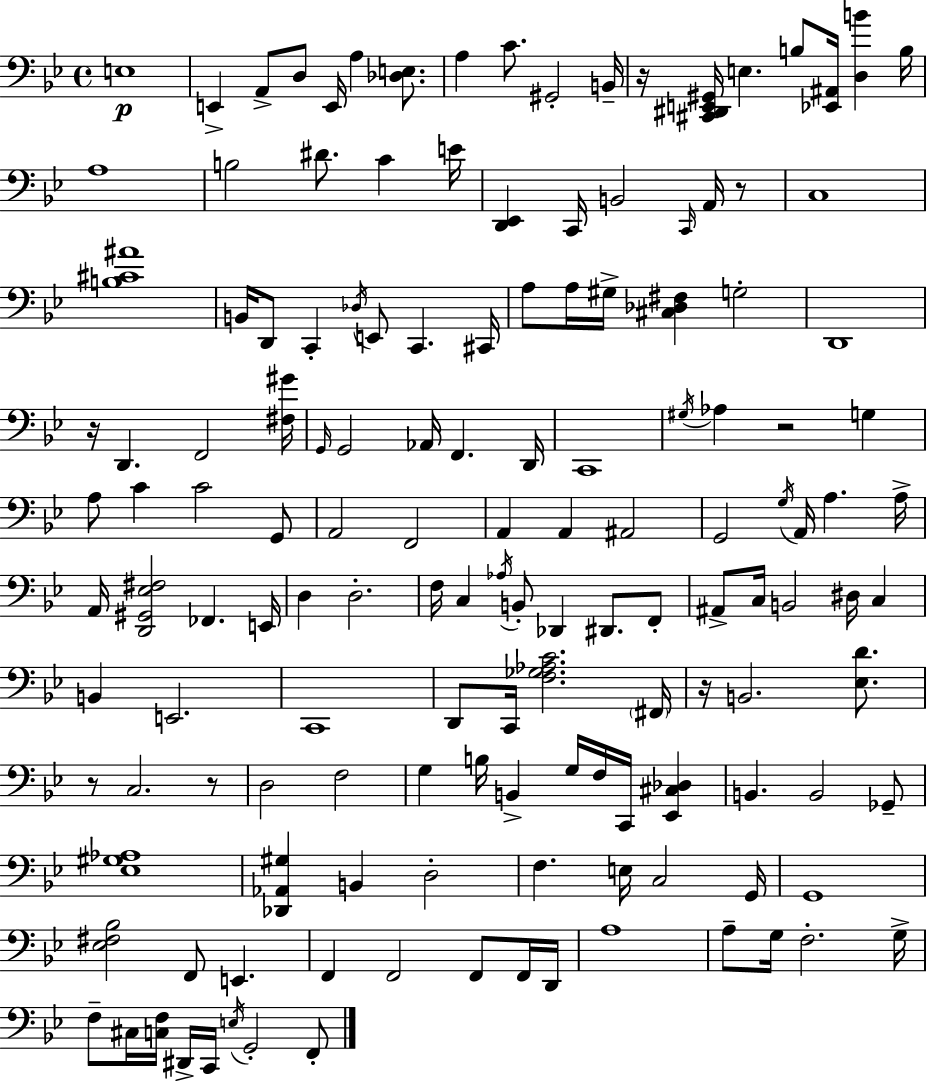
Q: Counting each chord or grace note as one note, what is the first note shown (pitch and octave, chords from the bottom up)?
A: E3